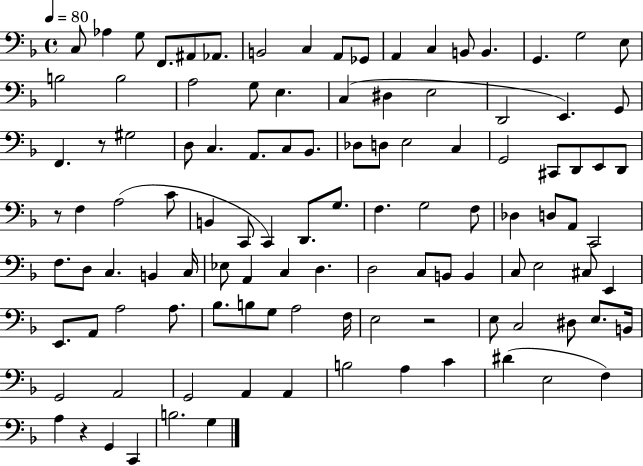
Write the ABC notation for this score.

X:1
T:
M:C
L:1/8
Q:1/4=80
K:F clef=bass
C, _A,2 G, F,,3/2 ^A,, _A,,3/2 | =B,,4 C,2 A,, _G,, | A,,2 C,2 =B,, =B,,3 | G,,3 G,4 E, |
=B,4 =B,4 | A,4 G, E,3 | (C,2 ^D,2 E,4 | D,,4 E,,3) G,, |
F,,3 z ^G,4 | D, C,3 A,,3/2 C, B,,3/2 | _D, =D, E,4 C,2 | G,,4 ^C,, D,, E,, D,, |
z F,2 (A,4 C | =B,,2 C,, C,,2) D,,3/2 G,3/2 | F,3 G,4 F, | _D,2 =D, A,, C,,4 |
F,3/2 D, C,3 =B,,2 C,/2 | _E, A,,2 C,2 D,3 | D,4 C, =B,, =B,,2 | C, E,4 ^C, E,,2 |
E,,3/2 A,, A,4 A,3/2 | B,3/2 =B, G, A,4 F,/2 | E,4 z4 | E, C,4 ^D, E,3/2 =B,,/2 |
G,,4 A,,4 | G,,4 A,,2 A,,2 | =B,4 A,2 C2 | (^D2 E,4 F,2) |
A,2 z2 G,,2 C,,2 | =B,6 G,2 |]